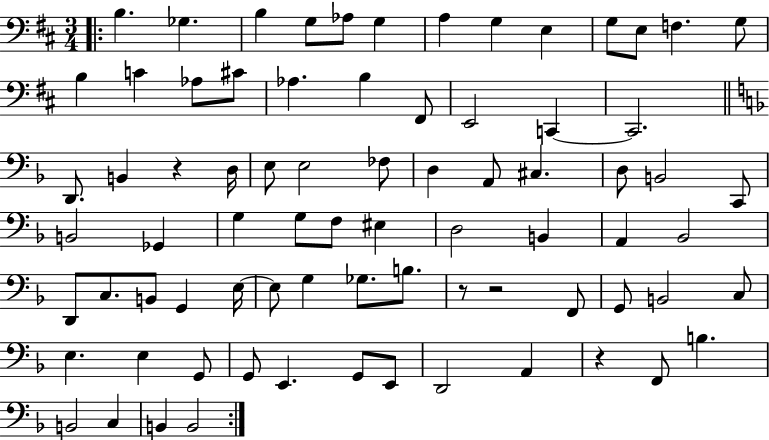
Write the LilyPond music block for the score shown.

{
  \clef bass
  \numericTimeSignature
  \time 3/4
  \key d \major
  \repeat volta 2 { \bar ".|:" b4. ges4. | b4 g8 aes8 g4 | a4 g4 e4 | g8 e8 f4. g8 | \break b4 c'4 aes8 cis'8 | aes4. b4 fis,8 | e,2 c,4~ | c,2. | \break \bar "||" \break \key f \major d,8. b,4 r4 d16 | e8 e2 fes8 | d4 a,8 cis4. | d8 b,2 c,8 | \break b,2 ges,4 | g4 g8 f8 eis4 | d2 b,4 | a,4 bes,2 | \break d,8 c8. b,8 g,4 e16~ | e8 g4 ges8. b8. | r8 r2 f,8 | g,8 b,2 c8 | \break e4. e4 g,8 | g,8 e,4. g,8 e,8 | d,2 a,4 | r4 f,8 b4. | \break b,2 c4 | b,4 b,2 | }
}